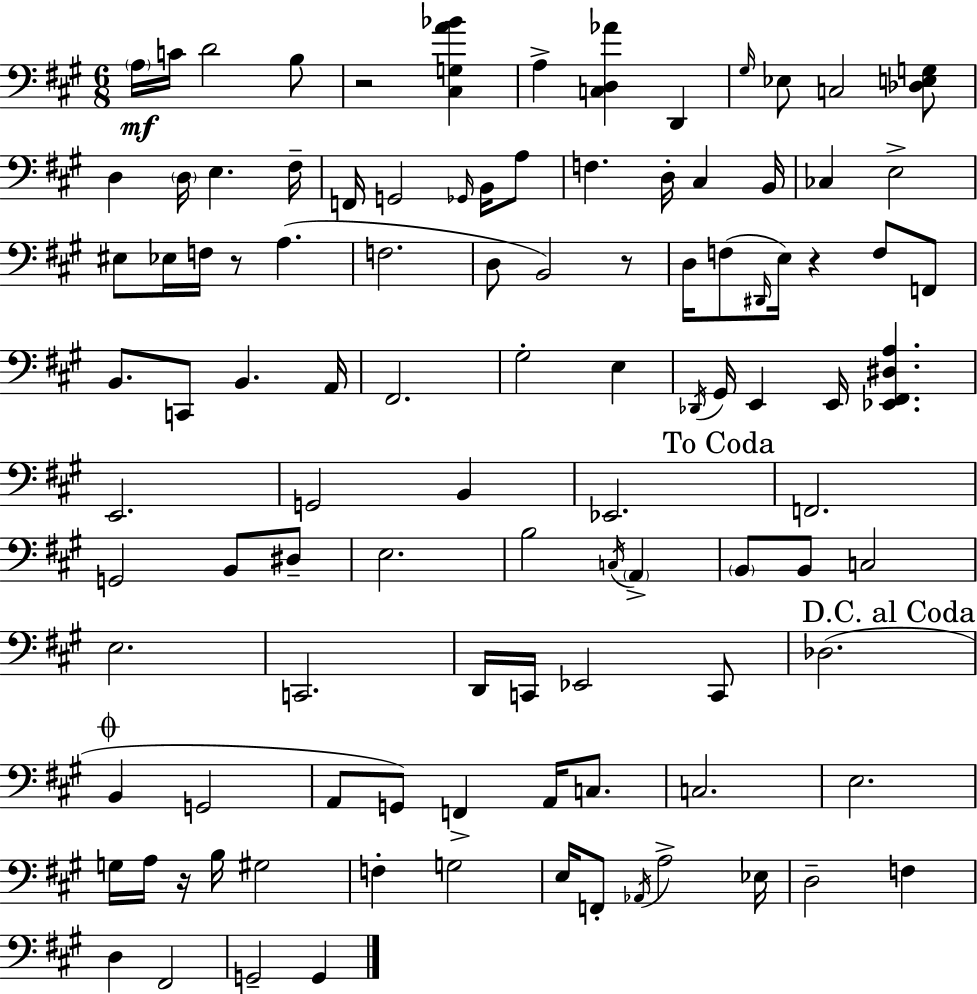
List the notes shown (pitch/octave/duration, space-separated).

A3/s C4/s D4/h B3/e R/h [C#3,G3,A4,Bb4]/q A3/q [C3,D3,Ab4]/q D2/q {G#3/s} Eb3/e C3/h [Db3,E3,G3]/e D3/q D3/s E3/q. F#3/s F2/s G2/h {Gb2/s} B2/s A3/e F3/q. D3/s C#3/q B2/s Cb3/q E3/h E#3/e Eb3/s F3/s R/e A3/q. F3/h. D3/e B2/h R/e D3/s F3/e {D#2/s} E3/s R/q F3/e F2/e B2/e. C2/e B2/q. A2/s F#2/h. G#3/h E3/q {Db2/s} G#2/s E2/q E2/s [Eb2,F#2,D#3,A3]/q. E2/h. G2/h B2/q Eb2/h. F2/h. G2/h B2/e D#3/e E3/h. B3/h {C3/s} A2/q B2/e B2/e C3/h E3/h. C2/h. D2/s C2/s Eb2/h C2/e Db3/h. B2/q G2/h A2/e G2/e F2/q A2/s C3/e. C3/h. E3/h. G3/s A3/s R/s B3/s G#3/h F3/q G3/h E3/s F2/e {Ab2/s} A3/h Eb3/s D3/h F3/q D3/q F#2/h G2/h G2/q